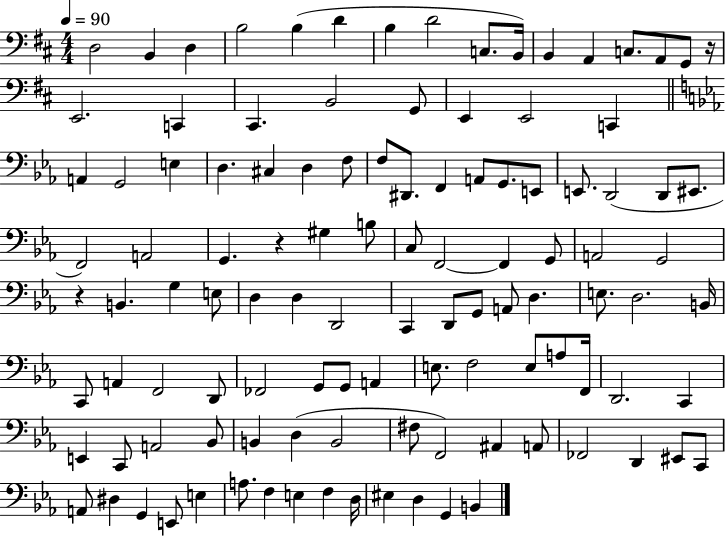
{
  \clef bass
  \numericTimeSignature
  \time 4/4
  \key d \major
  \tempo 4 = 90
  d2 b,4 d4 | b2 b4( d'4 | b4 d'2 c8. b,16) | b,4 a,4 c8. a,8 g,8 r16 | \break e,2. c,4 | cis,4. b,2 g,8 | e,4 e,2 c,4 | \bar "||" \break \key ees \major a,4 g,2 e4 | d4. cis4 d4 f8 | f8 dis,8. f,4 a,8 g,8. e,8 | e,8. d,2( d,8 eis,8. | \break f,2) a,2 | g,4. r4 gis4 b8 | c8 f,2~ f,4 g,8 | a,2 g,2 | \break r4 b,4. g4 e8 | d4 d4 d,2 | c,4 d,8 g,8 a,8 d4. | e8. d2. b,16 | \break c,8 a,4 f,2 d,8 | fes,2 g,8 g,8 a,4 | e8. f2 e8 a8 f,16 | d,2. c,4 | \break e,4 c,8 a,2 bes,8 | b,4 d4( b,2 | fis8 f,2) ais,4 a,8 | fes,2 d,4 eis,8 c,8 | \break a,8 dis4 g,4 e,8 e4 | a8. f4 e4 f4 d16 | eis4 d4 g,4 b,4 | \bar "|."
}